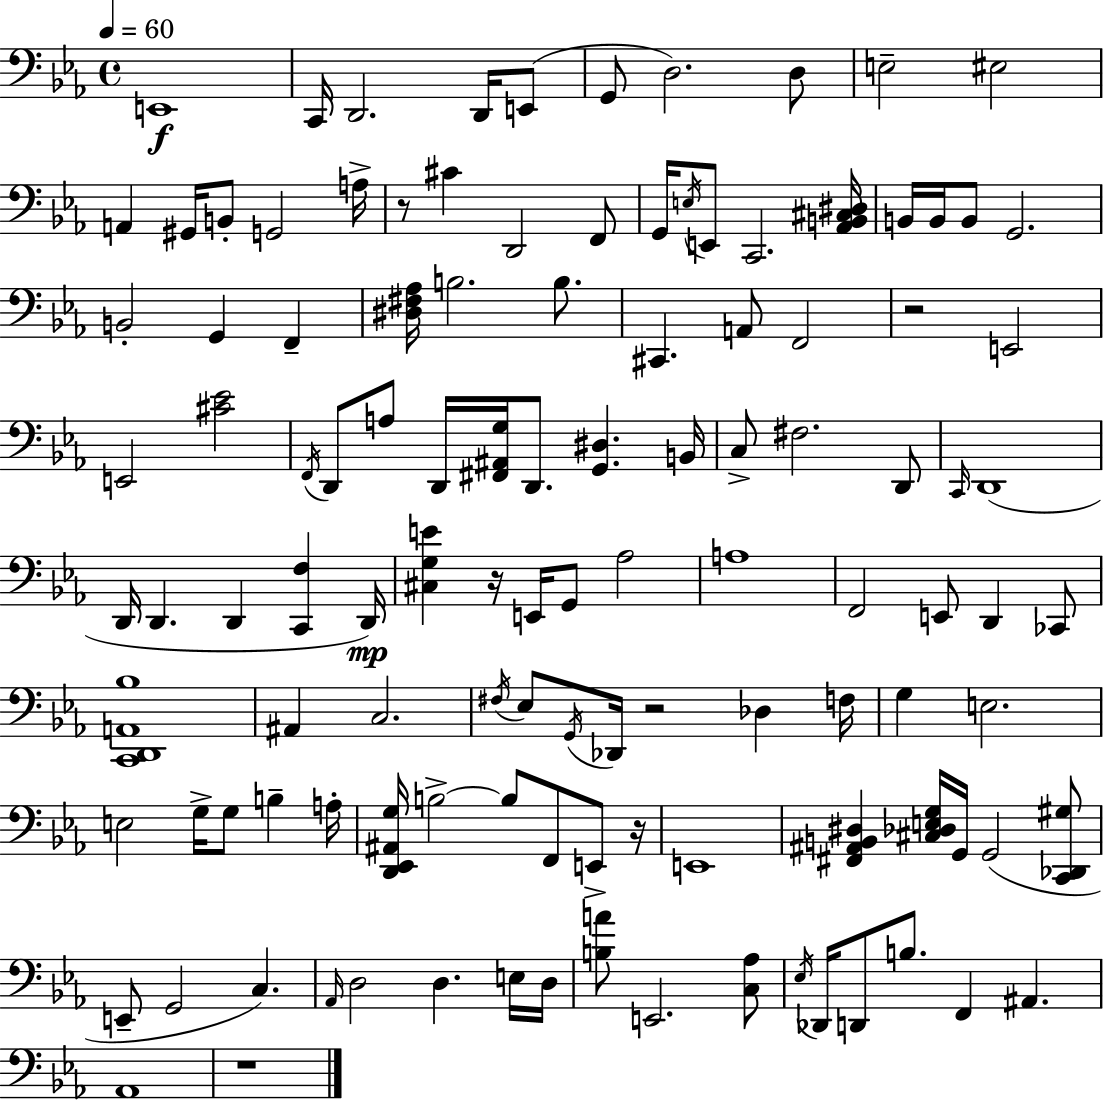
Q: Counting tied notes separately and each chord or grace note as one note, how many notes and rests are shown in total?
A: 117